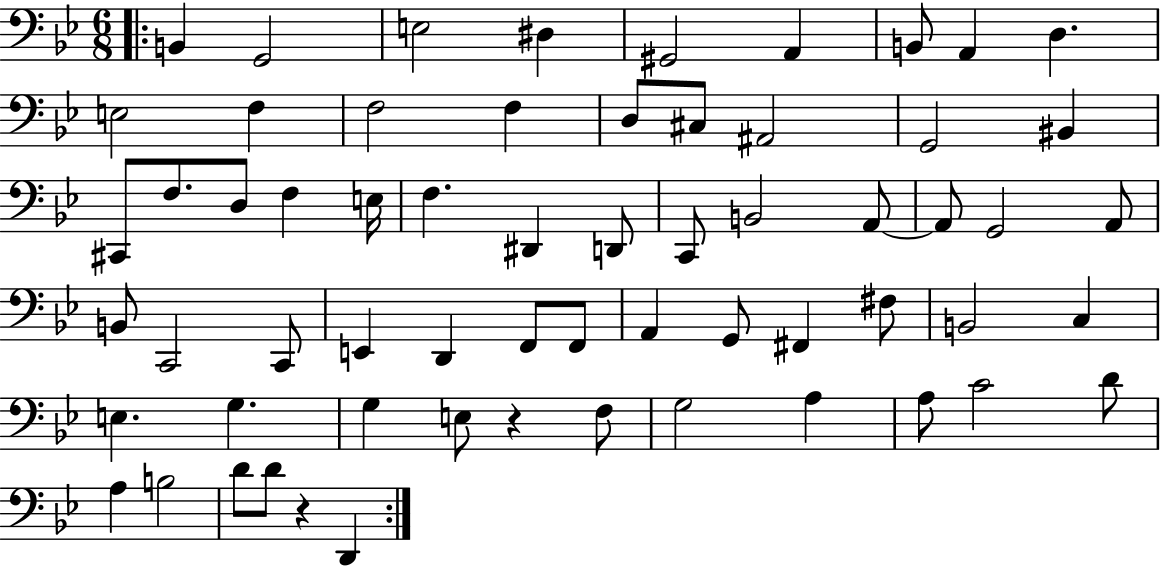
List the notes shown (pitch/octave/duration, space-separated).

B2/q G2/h E3/h D#3/q G#2/h A2/q B2/e A2/q D3/q. E3/h F3/q F3/h F3/q D3/e C#3/e A#2/h G2/h B#2/q C#2/e F3/e. D3/e F3/q E3/s F3/q. D#2/q D2/e C2/e B2/h A2/e A2/e G2/h A2/e B2/e C2/h C2/e E2/q D2/q F2/e F2/e A2/q G2/e F#2/q F#3/e B2/h C3/q E3/q. G3/q. G3/q E3/e R/q F3/e G3/h A3/q A3/e C4/h D4/e A3/q B3/h D4/e D4/e R/q D2/q